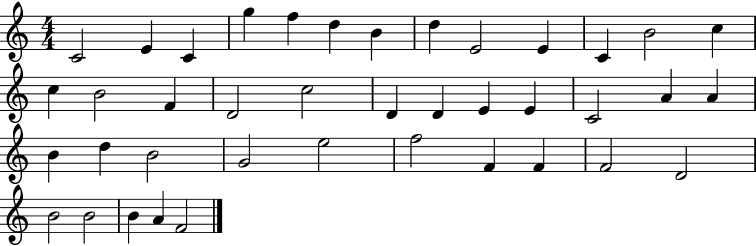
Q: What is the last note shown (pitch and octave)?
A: F4